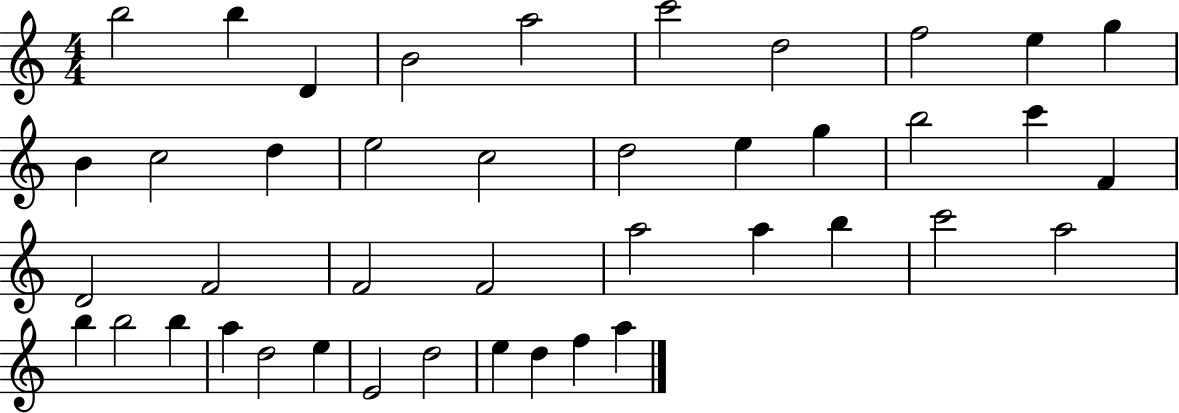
{
  \clef treble
  \numericTimeSignature
  \time 4/4
  \key c \major
  b''2 b''4 d'4 | b'2 a''2 | c'''2 d''2 | f''2 e''4 g''4 | \break b'4 c''2 d''4 | e''2 c''2 | d''2 e''4 g''4 | b''2 c'''4 f'4 | \break d'2 f'2 | f'2 f'2 | a''2 a''4 b''4 | c'''2 a''2 | \break b''4 b''2 b''4 | a''4 d''2 e''4 | e'2 d''2 | e''4 d''4 f''4 a''4 | \break \bar "|."
}